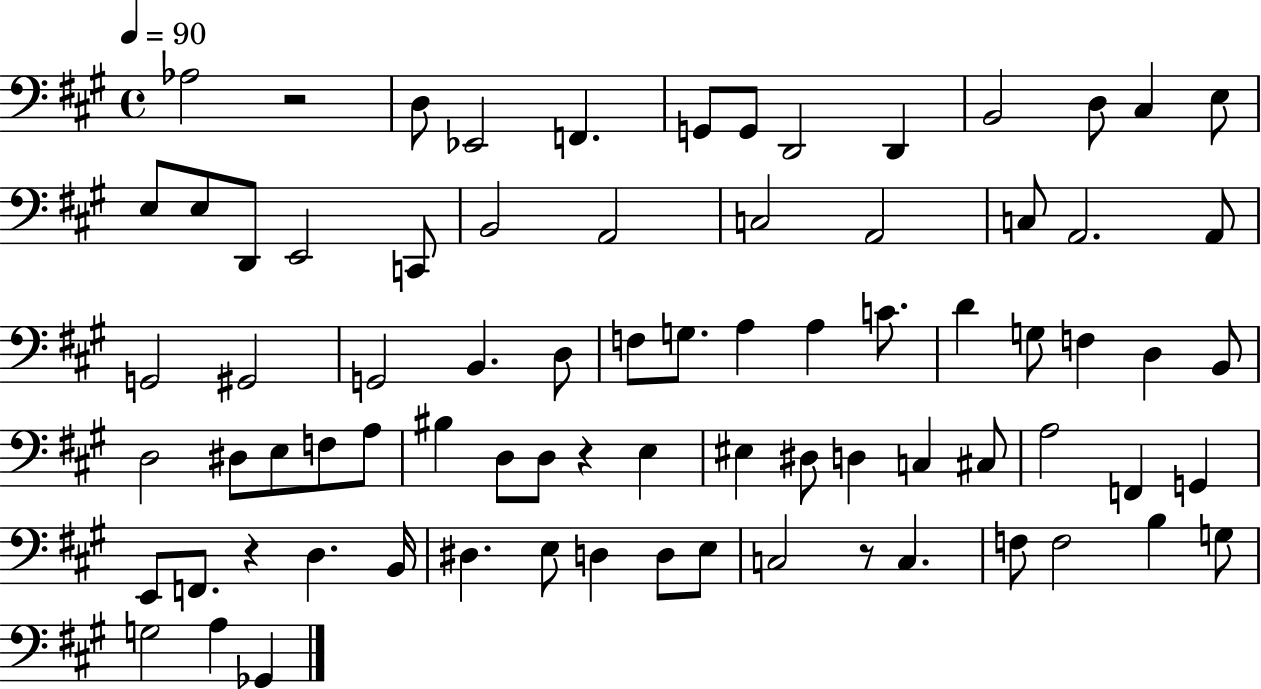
{
  \clef bass
  \time 4/4
  \defaultTimeSignature
  \key a \major
  \tempo 4 = 90
  aes2 r2 | d8 ees,2 f,4. | g,8 g,8 d,2 d,4 | b,2 d8 cis4 e8 | \break e8 e8 d,8 e,2 c,8 | b,2 a,2 | c2 a,2 | c8 a,2. a,8 | \break g,2 gis,2 | g,2 b,4. d8 | f8 g8. a4 a4 c'8. | d'4 g8 f4 d4 b,8 | \break d2 dis8 e8 f8 a8 | bis4 d8 d8 r4 e4 | eis4 dis8 d4 c4 cis8 | a2 f,4 g,4 | \break e,8 f,8. r4 d4. b,16 | dis4. e8 d4 d8 e8 | c2 r8 c4. | f8 f2 b4 g8 | \break g2 a4 ges,4 | \bar "|."
}